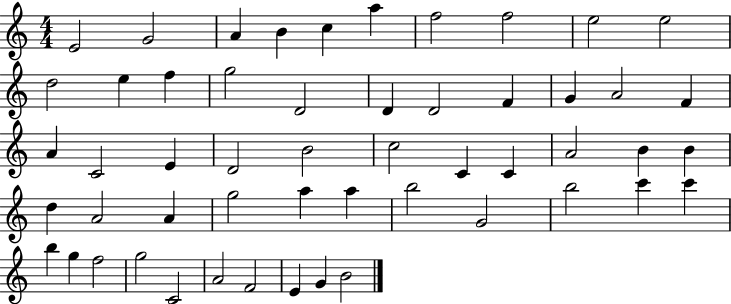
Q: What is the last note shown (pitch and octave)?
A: B4